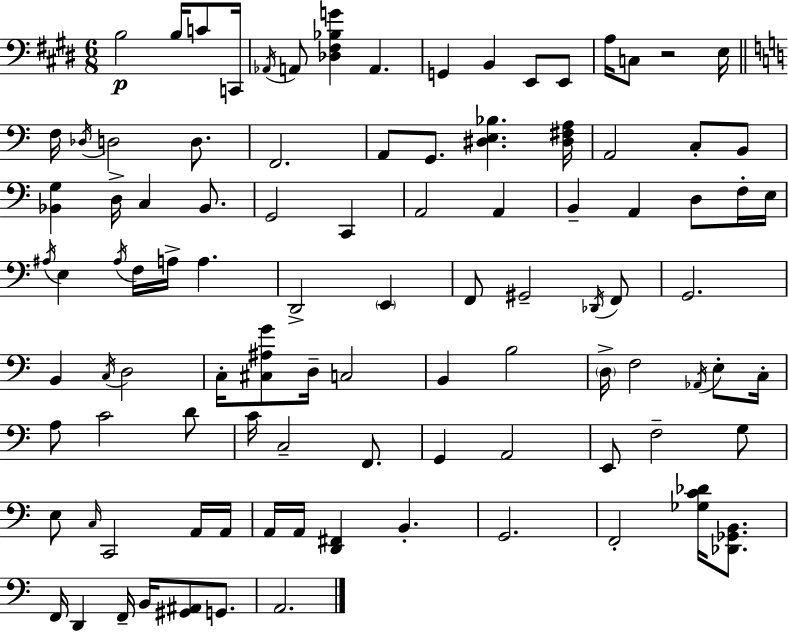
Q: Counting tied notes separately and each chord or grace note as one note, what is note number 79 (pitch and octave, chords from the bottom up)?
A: E3